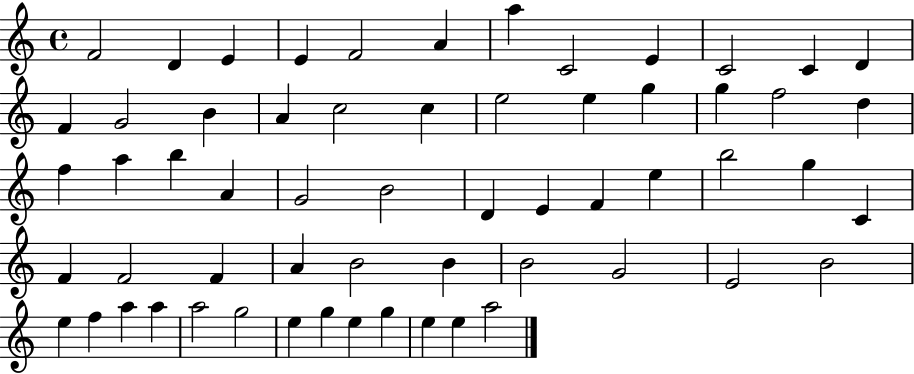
{
  \clef treble
  \time 4/4
  \defaultTimeSignature
  \key c \major
  f'2 d'4 e'4 | e'4 f'2 a'4 | a''4 c'2 e'4 | c'2 c'4 d'4 | \break f'4 g'2 b'4 | a'4 c''2 c''4 | e''2 e''4 g''4 | g''4 f''2 d''4 | \break f''4 a''4 b''4 a'4 | g'2 b'2 | d'4 e'4 f'4 e''4 | b''2 g''4 c'4 | \break f'4 f'2 f'4 | a'4 b'2 b'4 | b'2 g'2 | e'2 b'2 | \break e''4 f''4 a''4 a''4 | a''2 g''2 | e''4 g''4 e''4 g''4 | e''4 e''4 a''2 | \break \bar "|."
}